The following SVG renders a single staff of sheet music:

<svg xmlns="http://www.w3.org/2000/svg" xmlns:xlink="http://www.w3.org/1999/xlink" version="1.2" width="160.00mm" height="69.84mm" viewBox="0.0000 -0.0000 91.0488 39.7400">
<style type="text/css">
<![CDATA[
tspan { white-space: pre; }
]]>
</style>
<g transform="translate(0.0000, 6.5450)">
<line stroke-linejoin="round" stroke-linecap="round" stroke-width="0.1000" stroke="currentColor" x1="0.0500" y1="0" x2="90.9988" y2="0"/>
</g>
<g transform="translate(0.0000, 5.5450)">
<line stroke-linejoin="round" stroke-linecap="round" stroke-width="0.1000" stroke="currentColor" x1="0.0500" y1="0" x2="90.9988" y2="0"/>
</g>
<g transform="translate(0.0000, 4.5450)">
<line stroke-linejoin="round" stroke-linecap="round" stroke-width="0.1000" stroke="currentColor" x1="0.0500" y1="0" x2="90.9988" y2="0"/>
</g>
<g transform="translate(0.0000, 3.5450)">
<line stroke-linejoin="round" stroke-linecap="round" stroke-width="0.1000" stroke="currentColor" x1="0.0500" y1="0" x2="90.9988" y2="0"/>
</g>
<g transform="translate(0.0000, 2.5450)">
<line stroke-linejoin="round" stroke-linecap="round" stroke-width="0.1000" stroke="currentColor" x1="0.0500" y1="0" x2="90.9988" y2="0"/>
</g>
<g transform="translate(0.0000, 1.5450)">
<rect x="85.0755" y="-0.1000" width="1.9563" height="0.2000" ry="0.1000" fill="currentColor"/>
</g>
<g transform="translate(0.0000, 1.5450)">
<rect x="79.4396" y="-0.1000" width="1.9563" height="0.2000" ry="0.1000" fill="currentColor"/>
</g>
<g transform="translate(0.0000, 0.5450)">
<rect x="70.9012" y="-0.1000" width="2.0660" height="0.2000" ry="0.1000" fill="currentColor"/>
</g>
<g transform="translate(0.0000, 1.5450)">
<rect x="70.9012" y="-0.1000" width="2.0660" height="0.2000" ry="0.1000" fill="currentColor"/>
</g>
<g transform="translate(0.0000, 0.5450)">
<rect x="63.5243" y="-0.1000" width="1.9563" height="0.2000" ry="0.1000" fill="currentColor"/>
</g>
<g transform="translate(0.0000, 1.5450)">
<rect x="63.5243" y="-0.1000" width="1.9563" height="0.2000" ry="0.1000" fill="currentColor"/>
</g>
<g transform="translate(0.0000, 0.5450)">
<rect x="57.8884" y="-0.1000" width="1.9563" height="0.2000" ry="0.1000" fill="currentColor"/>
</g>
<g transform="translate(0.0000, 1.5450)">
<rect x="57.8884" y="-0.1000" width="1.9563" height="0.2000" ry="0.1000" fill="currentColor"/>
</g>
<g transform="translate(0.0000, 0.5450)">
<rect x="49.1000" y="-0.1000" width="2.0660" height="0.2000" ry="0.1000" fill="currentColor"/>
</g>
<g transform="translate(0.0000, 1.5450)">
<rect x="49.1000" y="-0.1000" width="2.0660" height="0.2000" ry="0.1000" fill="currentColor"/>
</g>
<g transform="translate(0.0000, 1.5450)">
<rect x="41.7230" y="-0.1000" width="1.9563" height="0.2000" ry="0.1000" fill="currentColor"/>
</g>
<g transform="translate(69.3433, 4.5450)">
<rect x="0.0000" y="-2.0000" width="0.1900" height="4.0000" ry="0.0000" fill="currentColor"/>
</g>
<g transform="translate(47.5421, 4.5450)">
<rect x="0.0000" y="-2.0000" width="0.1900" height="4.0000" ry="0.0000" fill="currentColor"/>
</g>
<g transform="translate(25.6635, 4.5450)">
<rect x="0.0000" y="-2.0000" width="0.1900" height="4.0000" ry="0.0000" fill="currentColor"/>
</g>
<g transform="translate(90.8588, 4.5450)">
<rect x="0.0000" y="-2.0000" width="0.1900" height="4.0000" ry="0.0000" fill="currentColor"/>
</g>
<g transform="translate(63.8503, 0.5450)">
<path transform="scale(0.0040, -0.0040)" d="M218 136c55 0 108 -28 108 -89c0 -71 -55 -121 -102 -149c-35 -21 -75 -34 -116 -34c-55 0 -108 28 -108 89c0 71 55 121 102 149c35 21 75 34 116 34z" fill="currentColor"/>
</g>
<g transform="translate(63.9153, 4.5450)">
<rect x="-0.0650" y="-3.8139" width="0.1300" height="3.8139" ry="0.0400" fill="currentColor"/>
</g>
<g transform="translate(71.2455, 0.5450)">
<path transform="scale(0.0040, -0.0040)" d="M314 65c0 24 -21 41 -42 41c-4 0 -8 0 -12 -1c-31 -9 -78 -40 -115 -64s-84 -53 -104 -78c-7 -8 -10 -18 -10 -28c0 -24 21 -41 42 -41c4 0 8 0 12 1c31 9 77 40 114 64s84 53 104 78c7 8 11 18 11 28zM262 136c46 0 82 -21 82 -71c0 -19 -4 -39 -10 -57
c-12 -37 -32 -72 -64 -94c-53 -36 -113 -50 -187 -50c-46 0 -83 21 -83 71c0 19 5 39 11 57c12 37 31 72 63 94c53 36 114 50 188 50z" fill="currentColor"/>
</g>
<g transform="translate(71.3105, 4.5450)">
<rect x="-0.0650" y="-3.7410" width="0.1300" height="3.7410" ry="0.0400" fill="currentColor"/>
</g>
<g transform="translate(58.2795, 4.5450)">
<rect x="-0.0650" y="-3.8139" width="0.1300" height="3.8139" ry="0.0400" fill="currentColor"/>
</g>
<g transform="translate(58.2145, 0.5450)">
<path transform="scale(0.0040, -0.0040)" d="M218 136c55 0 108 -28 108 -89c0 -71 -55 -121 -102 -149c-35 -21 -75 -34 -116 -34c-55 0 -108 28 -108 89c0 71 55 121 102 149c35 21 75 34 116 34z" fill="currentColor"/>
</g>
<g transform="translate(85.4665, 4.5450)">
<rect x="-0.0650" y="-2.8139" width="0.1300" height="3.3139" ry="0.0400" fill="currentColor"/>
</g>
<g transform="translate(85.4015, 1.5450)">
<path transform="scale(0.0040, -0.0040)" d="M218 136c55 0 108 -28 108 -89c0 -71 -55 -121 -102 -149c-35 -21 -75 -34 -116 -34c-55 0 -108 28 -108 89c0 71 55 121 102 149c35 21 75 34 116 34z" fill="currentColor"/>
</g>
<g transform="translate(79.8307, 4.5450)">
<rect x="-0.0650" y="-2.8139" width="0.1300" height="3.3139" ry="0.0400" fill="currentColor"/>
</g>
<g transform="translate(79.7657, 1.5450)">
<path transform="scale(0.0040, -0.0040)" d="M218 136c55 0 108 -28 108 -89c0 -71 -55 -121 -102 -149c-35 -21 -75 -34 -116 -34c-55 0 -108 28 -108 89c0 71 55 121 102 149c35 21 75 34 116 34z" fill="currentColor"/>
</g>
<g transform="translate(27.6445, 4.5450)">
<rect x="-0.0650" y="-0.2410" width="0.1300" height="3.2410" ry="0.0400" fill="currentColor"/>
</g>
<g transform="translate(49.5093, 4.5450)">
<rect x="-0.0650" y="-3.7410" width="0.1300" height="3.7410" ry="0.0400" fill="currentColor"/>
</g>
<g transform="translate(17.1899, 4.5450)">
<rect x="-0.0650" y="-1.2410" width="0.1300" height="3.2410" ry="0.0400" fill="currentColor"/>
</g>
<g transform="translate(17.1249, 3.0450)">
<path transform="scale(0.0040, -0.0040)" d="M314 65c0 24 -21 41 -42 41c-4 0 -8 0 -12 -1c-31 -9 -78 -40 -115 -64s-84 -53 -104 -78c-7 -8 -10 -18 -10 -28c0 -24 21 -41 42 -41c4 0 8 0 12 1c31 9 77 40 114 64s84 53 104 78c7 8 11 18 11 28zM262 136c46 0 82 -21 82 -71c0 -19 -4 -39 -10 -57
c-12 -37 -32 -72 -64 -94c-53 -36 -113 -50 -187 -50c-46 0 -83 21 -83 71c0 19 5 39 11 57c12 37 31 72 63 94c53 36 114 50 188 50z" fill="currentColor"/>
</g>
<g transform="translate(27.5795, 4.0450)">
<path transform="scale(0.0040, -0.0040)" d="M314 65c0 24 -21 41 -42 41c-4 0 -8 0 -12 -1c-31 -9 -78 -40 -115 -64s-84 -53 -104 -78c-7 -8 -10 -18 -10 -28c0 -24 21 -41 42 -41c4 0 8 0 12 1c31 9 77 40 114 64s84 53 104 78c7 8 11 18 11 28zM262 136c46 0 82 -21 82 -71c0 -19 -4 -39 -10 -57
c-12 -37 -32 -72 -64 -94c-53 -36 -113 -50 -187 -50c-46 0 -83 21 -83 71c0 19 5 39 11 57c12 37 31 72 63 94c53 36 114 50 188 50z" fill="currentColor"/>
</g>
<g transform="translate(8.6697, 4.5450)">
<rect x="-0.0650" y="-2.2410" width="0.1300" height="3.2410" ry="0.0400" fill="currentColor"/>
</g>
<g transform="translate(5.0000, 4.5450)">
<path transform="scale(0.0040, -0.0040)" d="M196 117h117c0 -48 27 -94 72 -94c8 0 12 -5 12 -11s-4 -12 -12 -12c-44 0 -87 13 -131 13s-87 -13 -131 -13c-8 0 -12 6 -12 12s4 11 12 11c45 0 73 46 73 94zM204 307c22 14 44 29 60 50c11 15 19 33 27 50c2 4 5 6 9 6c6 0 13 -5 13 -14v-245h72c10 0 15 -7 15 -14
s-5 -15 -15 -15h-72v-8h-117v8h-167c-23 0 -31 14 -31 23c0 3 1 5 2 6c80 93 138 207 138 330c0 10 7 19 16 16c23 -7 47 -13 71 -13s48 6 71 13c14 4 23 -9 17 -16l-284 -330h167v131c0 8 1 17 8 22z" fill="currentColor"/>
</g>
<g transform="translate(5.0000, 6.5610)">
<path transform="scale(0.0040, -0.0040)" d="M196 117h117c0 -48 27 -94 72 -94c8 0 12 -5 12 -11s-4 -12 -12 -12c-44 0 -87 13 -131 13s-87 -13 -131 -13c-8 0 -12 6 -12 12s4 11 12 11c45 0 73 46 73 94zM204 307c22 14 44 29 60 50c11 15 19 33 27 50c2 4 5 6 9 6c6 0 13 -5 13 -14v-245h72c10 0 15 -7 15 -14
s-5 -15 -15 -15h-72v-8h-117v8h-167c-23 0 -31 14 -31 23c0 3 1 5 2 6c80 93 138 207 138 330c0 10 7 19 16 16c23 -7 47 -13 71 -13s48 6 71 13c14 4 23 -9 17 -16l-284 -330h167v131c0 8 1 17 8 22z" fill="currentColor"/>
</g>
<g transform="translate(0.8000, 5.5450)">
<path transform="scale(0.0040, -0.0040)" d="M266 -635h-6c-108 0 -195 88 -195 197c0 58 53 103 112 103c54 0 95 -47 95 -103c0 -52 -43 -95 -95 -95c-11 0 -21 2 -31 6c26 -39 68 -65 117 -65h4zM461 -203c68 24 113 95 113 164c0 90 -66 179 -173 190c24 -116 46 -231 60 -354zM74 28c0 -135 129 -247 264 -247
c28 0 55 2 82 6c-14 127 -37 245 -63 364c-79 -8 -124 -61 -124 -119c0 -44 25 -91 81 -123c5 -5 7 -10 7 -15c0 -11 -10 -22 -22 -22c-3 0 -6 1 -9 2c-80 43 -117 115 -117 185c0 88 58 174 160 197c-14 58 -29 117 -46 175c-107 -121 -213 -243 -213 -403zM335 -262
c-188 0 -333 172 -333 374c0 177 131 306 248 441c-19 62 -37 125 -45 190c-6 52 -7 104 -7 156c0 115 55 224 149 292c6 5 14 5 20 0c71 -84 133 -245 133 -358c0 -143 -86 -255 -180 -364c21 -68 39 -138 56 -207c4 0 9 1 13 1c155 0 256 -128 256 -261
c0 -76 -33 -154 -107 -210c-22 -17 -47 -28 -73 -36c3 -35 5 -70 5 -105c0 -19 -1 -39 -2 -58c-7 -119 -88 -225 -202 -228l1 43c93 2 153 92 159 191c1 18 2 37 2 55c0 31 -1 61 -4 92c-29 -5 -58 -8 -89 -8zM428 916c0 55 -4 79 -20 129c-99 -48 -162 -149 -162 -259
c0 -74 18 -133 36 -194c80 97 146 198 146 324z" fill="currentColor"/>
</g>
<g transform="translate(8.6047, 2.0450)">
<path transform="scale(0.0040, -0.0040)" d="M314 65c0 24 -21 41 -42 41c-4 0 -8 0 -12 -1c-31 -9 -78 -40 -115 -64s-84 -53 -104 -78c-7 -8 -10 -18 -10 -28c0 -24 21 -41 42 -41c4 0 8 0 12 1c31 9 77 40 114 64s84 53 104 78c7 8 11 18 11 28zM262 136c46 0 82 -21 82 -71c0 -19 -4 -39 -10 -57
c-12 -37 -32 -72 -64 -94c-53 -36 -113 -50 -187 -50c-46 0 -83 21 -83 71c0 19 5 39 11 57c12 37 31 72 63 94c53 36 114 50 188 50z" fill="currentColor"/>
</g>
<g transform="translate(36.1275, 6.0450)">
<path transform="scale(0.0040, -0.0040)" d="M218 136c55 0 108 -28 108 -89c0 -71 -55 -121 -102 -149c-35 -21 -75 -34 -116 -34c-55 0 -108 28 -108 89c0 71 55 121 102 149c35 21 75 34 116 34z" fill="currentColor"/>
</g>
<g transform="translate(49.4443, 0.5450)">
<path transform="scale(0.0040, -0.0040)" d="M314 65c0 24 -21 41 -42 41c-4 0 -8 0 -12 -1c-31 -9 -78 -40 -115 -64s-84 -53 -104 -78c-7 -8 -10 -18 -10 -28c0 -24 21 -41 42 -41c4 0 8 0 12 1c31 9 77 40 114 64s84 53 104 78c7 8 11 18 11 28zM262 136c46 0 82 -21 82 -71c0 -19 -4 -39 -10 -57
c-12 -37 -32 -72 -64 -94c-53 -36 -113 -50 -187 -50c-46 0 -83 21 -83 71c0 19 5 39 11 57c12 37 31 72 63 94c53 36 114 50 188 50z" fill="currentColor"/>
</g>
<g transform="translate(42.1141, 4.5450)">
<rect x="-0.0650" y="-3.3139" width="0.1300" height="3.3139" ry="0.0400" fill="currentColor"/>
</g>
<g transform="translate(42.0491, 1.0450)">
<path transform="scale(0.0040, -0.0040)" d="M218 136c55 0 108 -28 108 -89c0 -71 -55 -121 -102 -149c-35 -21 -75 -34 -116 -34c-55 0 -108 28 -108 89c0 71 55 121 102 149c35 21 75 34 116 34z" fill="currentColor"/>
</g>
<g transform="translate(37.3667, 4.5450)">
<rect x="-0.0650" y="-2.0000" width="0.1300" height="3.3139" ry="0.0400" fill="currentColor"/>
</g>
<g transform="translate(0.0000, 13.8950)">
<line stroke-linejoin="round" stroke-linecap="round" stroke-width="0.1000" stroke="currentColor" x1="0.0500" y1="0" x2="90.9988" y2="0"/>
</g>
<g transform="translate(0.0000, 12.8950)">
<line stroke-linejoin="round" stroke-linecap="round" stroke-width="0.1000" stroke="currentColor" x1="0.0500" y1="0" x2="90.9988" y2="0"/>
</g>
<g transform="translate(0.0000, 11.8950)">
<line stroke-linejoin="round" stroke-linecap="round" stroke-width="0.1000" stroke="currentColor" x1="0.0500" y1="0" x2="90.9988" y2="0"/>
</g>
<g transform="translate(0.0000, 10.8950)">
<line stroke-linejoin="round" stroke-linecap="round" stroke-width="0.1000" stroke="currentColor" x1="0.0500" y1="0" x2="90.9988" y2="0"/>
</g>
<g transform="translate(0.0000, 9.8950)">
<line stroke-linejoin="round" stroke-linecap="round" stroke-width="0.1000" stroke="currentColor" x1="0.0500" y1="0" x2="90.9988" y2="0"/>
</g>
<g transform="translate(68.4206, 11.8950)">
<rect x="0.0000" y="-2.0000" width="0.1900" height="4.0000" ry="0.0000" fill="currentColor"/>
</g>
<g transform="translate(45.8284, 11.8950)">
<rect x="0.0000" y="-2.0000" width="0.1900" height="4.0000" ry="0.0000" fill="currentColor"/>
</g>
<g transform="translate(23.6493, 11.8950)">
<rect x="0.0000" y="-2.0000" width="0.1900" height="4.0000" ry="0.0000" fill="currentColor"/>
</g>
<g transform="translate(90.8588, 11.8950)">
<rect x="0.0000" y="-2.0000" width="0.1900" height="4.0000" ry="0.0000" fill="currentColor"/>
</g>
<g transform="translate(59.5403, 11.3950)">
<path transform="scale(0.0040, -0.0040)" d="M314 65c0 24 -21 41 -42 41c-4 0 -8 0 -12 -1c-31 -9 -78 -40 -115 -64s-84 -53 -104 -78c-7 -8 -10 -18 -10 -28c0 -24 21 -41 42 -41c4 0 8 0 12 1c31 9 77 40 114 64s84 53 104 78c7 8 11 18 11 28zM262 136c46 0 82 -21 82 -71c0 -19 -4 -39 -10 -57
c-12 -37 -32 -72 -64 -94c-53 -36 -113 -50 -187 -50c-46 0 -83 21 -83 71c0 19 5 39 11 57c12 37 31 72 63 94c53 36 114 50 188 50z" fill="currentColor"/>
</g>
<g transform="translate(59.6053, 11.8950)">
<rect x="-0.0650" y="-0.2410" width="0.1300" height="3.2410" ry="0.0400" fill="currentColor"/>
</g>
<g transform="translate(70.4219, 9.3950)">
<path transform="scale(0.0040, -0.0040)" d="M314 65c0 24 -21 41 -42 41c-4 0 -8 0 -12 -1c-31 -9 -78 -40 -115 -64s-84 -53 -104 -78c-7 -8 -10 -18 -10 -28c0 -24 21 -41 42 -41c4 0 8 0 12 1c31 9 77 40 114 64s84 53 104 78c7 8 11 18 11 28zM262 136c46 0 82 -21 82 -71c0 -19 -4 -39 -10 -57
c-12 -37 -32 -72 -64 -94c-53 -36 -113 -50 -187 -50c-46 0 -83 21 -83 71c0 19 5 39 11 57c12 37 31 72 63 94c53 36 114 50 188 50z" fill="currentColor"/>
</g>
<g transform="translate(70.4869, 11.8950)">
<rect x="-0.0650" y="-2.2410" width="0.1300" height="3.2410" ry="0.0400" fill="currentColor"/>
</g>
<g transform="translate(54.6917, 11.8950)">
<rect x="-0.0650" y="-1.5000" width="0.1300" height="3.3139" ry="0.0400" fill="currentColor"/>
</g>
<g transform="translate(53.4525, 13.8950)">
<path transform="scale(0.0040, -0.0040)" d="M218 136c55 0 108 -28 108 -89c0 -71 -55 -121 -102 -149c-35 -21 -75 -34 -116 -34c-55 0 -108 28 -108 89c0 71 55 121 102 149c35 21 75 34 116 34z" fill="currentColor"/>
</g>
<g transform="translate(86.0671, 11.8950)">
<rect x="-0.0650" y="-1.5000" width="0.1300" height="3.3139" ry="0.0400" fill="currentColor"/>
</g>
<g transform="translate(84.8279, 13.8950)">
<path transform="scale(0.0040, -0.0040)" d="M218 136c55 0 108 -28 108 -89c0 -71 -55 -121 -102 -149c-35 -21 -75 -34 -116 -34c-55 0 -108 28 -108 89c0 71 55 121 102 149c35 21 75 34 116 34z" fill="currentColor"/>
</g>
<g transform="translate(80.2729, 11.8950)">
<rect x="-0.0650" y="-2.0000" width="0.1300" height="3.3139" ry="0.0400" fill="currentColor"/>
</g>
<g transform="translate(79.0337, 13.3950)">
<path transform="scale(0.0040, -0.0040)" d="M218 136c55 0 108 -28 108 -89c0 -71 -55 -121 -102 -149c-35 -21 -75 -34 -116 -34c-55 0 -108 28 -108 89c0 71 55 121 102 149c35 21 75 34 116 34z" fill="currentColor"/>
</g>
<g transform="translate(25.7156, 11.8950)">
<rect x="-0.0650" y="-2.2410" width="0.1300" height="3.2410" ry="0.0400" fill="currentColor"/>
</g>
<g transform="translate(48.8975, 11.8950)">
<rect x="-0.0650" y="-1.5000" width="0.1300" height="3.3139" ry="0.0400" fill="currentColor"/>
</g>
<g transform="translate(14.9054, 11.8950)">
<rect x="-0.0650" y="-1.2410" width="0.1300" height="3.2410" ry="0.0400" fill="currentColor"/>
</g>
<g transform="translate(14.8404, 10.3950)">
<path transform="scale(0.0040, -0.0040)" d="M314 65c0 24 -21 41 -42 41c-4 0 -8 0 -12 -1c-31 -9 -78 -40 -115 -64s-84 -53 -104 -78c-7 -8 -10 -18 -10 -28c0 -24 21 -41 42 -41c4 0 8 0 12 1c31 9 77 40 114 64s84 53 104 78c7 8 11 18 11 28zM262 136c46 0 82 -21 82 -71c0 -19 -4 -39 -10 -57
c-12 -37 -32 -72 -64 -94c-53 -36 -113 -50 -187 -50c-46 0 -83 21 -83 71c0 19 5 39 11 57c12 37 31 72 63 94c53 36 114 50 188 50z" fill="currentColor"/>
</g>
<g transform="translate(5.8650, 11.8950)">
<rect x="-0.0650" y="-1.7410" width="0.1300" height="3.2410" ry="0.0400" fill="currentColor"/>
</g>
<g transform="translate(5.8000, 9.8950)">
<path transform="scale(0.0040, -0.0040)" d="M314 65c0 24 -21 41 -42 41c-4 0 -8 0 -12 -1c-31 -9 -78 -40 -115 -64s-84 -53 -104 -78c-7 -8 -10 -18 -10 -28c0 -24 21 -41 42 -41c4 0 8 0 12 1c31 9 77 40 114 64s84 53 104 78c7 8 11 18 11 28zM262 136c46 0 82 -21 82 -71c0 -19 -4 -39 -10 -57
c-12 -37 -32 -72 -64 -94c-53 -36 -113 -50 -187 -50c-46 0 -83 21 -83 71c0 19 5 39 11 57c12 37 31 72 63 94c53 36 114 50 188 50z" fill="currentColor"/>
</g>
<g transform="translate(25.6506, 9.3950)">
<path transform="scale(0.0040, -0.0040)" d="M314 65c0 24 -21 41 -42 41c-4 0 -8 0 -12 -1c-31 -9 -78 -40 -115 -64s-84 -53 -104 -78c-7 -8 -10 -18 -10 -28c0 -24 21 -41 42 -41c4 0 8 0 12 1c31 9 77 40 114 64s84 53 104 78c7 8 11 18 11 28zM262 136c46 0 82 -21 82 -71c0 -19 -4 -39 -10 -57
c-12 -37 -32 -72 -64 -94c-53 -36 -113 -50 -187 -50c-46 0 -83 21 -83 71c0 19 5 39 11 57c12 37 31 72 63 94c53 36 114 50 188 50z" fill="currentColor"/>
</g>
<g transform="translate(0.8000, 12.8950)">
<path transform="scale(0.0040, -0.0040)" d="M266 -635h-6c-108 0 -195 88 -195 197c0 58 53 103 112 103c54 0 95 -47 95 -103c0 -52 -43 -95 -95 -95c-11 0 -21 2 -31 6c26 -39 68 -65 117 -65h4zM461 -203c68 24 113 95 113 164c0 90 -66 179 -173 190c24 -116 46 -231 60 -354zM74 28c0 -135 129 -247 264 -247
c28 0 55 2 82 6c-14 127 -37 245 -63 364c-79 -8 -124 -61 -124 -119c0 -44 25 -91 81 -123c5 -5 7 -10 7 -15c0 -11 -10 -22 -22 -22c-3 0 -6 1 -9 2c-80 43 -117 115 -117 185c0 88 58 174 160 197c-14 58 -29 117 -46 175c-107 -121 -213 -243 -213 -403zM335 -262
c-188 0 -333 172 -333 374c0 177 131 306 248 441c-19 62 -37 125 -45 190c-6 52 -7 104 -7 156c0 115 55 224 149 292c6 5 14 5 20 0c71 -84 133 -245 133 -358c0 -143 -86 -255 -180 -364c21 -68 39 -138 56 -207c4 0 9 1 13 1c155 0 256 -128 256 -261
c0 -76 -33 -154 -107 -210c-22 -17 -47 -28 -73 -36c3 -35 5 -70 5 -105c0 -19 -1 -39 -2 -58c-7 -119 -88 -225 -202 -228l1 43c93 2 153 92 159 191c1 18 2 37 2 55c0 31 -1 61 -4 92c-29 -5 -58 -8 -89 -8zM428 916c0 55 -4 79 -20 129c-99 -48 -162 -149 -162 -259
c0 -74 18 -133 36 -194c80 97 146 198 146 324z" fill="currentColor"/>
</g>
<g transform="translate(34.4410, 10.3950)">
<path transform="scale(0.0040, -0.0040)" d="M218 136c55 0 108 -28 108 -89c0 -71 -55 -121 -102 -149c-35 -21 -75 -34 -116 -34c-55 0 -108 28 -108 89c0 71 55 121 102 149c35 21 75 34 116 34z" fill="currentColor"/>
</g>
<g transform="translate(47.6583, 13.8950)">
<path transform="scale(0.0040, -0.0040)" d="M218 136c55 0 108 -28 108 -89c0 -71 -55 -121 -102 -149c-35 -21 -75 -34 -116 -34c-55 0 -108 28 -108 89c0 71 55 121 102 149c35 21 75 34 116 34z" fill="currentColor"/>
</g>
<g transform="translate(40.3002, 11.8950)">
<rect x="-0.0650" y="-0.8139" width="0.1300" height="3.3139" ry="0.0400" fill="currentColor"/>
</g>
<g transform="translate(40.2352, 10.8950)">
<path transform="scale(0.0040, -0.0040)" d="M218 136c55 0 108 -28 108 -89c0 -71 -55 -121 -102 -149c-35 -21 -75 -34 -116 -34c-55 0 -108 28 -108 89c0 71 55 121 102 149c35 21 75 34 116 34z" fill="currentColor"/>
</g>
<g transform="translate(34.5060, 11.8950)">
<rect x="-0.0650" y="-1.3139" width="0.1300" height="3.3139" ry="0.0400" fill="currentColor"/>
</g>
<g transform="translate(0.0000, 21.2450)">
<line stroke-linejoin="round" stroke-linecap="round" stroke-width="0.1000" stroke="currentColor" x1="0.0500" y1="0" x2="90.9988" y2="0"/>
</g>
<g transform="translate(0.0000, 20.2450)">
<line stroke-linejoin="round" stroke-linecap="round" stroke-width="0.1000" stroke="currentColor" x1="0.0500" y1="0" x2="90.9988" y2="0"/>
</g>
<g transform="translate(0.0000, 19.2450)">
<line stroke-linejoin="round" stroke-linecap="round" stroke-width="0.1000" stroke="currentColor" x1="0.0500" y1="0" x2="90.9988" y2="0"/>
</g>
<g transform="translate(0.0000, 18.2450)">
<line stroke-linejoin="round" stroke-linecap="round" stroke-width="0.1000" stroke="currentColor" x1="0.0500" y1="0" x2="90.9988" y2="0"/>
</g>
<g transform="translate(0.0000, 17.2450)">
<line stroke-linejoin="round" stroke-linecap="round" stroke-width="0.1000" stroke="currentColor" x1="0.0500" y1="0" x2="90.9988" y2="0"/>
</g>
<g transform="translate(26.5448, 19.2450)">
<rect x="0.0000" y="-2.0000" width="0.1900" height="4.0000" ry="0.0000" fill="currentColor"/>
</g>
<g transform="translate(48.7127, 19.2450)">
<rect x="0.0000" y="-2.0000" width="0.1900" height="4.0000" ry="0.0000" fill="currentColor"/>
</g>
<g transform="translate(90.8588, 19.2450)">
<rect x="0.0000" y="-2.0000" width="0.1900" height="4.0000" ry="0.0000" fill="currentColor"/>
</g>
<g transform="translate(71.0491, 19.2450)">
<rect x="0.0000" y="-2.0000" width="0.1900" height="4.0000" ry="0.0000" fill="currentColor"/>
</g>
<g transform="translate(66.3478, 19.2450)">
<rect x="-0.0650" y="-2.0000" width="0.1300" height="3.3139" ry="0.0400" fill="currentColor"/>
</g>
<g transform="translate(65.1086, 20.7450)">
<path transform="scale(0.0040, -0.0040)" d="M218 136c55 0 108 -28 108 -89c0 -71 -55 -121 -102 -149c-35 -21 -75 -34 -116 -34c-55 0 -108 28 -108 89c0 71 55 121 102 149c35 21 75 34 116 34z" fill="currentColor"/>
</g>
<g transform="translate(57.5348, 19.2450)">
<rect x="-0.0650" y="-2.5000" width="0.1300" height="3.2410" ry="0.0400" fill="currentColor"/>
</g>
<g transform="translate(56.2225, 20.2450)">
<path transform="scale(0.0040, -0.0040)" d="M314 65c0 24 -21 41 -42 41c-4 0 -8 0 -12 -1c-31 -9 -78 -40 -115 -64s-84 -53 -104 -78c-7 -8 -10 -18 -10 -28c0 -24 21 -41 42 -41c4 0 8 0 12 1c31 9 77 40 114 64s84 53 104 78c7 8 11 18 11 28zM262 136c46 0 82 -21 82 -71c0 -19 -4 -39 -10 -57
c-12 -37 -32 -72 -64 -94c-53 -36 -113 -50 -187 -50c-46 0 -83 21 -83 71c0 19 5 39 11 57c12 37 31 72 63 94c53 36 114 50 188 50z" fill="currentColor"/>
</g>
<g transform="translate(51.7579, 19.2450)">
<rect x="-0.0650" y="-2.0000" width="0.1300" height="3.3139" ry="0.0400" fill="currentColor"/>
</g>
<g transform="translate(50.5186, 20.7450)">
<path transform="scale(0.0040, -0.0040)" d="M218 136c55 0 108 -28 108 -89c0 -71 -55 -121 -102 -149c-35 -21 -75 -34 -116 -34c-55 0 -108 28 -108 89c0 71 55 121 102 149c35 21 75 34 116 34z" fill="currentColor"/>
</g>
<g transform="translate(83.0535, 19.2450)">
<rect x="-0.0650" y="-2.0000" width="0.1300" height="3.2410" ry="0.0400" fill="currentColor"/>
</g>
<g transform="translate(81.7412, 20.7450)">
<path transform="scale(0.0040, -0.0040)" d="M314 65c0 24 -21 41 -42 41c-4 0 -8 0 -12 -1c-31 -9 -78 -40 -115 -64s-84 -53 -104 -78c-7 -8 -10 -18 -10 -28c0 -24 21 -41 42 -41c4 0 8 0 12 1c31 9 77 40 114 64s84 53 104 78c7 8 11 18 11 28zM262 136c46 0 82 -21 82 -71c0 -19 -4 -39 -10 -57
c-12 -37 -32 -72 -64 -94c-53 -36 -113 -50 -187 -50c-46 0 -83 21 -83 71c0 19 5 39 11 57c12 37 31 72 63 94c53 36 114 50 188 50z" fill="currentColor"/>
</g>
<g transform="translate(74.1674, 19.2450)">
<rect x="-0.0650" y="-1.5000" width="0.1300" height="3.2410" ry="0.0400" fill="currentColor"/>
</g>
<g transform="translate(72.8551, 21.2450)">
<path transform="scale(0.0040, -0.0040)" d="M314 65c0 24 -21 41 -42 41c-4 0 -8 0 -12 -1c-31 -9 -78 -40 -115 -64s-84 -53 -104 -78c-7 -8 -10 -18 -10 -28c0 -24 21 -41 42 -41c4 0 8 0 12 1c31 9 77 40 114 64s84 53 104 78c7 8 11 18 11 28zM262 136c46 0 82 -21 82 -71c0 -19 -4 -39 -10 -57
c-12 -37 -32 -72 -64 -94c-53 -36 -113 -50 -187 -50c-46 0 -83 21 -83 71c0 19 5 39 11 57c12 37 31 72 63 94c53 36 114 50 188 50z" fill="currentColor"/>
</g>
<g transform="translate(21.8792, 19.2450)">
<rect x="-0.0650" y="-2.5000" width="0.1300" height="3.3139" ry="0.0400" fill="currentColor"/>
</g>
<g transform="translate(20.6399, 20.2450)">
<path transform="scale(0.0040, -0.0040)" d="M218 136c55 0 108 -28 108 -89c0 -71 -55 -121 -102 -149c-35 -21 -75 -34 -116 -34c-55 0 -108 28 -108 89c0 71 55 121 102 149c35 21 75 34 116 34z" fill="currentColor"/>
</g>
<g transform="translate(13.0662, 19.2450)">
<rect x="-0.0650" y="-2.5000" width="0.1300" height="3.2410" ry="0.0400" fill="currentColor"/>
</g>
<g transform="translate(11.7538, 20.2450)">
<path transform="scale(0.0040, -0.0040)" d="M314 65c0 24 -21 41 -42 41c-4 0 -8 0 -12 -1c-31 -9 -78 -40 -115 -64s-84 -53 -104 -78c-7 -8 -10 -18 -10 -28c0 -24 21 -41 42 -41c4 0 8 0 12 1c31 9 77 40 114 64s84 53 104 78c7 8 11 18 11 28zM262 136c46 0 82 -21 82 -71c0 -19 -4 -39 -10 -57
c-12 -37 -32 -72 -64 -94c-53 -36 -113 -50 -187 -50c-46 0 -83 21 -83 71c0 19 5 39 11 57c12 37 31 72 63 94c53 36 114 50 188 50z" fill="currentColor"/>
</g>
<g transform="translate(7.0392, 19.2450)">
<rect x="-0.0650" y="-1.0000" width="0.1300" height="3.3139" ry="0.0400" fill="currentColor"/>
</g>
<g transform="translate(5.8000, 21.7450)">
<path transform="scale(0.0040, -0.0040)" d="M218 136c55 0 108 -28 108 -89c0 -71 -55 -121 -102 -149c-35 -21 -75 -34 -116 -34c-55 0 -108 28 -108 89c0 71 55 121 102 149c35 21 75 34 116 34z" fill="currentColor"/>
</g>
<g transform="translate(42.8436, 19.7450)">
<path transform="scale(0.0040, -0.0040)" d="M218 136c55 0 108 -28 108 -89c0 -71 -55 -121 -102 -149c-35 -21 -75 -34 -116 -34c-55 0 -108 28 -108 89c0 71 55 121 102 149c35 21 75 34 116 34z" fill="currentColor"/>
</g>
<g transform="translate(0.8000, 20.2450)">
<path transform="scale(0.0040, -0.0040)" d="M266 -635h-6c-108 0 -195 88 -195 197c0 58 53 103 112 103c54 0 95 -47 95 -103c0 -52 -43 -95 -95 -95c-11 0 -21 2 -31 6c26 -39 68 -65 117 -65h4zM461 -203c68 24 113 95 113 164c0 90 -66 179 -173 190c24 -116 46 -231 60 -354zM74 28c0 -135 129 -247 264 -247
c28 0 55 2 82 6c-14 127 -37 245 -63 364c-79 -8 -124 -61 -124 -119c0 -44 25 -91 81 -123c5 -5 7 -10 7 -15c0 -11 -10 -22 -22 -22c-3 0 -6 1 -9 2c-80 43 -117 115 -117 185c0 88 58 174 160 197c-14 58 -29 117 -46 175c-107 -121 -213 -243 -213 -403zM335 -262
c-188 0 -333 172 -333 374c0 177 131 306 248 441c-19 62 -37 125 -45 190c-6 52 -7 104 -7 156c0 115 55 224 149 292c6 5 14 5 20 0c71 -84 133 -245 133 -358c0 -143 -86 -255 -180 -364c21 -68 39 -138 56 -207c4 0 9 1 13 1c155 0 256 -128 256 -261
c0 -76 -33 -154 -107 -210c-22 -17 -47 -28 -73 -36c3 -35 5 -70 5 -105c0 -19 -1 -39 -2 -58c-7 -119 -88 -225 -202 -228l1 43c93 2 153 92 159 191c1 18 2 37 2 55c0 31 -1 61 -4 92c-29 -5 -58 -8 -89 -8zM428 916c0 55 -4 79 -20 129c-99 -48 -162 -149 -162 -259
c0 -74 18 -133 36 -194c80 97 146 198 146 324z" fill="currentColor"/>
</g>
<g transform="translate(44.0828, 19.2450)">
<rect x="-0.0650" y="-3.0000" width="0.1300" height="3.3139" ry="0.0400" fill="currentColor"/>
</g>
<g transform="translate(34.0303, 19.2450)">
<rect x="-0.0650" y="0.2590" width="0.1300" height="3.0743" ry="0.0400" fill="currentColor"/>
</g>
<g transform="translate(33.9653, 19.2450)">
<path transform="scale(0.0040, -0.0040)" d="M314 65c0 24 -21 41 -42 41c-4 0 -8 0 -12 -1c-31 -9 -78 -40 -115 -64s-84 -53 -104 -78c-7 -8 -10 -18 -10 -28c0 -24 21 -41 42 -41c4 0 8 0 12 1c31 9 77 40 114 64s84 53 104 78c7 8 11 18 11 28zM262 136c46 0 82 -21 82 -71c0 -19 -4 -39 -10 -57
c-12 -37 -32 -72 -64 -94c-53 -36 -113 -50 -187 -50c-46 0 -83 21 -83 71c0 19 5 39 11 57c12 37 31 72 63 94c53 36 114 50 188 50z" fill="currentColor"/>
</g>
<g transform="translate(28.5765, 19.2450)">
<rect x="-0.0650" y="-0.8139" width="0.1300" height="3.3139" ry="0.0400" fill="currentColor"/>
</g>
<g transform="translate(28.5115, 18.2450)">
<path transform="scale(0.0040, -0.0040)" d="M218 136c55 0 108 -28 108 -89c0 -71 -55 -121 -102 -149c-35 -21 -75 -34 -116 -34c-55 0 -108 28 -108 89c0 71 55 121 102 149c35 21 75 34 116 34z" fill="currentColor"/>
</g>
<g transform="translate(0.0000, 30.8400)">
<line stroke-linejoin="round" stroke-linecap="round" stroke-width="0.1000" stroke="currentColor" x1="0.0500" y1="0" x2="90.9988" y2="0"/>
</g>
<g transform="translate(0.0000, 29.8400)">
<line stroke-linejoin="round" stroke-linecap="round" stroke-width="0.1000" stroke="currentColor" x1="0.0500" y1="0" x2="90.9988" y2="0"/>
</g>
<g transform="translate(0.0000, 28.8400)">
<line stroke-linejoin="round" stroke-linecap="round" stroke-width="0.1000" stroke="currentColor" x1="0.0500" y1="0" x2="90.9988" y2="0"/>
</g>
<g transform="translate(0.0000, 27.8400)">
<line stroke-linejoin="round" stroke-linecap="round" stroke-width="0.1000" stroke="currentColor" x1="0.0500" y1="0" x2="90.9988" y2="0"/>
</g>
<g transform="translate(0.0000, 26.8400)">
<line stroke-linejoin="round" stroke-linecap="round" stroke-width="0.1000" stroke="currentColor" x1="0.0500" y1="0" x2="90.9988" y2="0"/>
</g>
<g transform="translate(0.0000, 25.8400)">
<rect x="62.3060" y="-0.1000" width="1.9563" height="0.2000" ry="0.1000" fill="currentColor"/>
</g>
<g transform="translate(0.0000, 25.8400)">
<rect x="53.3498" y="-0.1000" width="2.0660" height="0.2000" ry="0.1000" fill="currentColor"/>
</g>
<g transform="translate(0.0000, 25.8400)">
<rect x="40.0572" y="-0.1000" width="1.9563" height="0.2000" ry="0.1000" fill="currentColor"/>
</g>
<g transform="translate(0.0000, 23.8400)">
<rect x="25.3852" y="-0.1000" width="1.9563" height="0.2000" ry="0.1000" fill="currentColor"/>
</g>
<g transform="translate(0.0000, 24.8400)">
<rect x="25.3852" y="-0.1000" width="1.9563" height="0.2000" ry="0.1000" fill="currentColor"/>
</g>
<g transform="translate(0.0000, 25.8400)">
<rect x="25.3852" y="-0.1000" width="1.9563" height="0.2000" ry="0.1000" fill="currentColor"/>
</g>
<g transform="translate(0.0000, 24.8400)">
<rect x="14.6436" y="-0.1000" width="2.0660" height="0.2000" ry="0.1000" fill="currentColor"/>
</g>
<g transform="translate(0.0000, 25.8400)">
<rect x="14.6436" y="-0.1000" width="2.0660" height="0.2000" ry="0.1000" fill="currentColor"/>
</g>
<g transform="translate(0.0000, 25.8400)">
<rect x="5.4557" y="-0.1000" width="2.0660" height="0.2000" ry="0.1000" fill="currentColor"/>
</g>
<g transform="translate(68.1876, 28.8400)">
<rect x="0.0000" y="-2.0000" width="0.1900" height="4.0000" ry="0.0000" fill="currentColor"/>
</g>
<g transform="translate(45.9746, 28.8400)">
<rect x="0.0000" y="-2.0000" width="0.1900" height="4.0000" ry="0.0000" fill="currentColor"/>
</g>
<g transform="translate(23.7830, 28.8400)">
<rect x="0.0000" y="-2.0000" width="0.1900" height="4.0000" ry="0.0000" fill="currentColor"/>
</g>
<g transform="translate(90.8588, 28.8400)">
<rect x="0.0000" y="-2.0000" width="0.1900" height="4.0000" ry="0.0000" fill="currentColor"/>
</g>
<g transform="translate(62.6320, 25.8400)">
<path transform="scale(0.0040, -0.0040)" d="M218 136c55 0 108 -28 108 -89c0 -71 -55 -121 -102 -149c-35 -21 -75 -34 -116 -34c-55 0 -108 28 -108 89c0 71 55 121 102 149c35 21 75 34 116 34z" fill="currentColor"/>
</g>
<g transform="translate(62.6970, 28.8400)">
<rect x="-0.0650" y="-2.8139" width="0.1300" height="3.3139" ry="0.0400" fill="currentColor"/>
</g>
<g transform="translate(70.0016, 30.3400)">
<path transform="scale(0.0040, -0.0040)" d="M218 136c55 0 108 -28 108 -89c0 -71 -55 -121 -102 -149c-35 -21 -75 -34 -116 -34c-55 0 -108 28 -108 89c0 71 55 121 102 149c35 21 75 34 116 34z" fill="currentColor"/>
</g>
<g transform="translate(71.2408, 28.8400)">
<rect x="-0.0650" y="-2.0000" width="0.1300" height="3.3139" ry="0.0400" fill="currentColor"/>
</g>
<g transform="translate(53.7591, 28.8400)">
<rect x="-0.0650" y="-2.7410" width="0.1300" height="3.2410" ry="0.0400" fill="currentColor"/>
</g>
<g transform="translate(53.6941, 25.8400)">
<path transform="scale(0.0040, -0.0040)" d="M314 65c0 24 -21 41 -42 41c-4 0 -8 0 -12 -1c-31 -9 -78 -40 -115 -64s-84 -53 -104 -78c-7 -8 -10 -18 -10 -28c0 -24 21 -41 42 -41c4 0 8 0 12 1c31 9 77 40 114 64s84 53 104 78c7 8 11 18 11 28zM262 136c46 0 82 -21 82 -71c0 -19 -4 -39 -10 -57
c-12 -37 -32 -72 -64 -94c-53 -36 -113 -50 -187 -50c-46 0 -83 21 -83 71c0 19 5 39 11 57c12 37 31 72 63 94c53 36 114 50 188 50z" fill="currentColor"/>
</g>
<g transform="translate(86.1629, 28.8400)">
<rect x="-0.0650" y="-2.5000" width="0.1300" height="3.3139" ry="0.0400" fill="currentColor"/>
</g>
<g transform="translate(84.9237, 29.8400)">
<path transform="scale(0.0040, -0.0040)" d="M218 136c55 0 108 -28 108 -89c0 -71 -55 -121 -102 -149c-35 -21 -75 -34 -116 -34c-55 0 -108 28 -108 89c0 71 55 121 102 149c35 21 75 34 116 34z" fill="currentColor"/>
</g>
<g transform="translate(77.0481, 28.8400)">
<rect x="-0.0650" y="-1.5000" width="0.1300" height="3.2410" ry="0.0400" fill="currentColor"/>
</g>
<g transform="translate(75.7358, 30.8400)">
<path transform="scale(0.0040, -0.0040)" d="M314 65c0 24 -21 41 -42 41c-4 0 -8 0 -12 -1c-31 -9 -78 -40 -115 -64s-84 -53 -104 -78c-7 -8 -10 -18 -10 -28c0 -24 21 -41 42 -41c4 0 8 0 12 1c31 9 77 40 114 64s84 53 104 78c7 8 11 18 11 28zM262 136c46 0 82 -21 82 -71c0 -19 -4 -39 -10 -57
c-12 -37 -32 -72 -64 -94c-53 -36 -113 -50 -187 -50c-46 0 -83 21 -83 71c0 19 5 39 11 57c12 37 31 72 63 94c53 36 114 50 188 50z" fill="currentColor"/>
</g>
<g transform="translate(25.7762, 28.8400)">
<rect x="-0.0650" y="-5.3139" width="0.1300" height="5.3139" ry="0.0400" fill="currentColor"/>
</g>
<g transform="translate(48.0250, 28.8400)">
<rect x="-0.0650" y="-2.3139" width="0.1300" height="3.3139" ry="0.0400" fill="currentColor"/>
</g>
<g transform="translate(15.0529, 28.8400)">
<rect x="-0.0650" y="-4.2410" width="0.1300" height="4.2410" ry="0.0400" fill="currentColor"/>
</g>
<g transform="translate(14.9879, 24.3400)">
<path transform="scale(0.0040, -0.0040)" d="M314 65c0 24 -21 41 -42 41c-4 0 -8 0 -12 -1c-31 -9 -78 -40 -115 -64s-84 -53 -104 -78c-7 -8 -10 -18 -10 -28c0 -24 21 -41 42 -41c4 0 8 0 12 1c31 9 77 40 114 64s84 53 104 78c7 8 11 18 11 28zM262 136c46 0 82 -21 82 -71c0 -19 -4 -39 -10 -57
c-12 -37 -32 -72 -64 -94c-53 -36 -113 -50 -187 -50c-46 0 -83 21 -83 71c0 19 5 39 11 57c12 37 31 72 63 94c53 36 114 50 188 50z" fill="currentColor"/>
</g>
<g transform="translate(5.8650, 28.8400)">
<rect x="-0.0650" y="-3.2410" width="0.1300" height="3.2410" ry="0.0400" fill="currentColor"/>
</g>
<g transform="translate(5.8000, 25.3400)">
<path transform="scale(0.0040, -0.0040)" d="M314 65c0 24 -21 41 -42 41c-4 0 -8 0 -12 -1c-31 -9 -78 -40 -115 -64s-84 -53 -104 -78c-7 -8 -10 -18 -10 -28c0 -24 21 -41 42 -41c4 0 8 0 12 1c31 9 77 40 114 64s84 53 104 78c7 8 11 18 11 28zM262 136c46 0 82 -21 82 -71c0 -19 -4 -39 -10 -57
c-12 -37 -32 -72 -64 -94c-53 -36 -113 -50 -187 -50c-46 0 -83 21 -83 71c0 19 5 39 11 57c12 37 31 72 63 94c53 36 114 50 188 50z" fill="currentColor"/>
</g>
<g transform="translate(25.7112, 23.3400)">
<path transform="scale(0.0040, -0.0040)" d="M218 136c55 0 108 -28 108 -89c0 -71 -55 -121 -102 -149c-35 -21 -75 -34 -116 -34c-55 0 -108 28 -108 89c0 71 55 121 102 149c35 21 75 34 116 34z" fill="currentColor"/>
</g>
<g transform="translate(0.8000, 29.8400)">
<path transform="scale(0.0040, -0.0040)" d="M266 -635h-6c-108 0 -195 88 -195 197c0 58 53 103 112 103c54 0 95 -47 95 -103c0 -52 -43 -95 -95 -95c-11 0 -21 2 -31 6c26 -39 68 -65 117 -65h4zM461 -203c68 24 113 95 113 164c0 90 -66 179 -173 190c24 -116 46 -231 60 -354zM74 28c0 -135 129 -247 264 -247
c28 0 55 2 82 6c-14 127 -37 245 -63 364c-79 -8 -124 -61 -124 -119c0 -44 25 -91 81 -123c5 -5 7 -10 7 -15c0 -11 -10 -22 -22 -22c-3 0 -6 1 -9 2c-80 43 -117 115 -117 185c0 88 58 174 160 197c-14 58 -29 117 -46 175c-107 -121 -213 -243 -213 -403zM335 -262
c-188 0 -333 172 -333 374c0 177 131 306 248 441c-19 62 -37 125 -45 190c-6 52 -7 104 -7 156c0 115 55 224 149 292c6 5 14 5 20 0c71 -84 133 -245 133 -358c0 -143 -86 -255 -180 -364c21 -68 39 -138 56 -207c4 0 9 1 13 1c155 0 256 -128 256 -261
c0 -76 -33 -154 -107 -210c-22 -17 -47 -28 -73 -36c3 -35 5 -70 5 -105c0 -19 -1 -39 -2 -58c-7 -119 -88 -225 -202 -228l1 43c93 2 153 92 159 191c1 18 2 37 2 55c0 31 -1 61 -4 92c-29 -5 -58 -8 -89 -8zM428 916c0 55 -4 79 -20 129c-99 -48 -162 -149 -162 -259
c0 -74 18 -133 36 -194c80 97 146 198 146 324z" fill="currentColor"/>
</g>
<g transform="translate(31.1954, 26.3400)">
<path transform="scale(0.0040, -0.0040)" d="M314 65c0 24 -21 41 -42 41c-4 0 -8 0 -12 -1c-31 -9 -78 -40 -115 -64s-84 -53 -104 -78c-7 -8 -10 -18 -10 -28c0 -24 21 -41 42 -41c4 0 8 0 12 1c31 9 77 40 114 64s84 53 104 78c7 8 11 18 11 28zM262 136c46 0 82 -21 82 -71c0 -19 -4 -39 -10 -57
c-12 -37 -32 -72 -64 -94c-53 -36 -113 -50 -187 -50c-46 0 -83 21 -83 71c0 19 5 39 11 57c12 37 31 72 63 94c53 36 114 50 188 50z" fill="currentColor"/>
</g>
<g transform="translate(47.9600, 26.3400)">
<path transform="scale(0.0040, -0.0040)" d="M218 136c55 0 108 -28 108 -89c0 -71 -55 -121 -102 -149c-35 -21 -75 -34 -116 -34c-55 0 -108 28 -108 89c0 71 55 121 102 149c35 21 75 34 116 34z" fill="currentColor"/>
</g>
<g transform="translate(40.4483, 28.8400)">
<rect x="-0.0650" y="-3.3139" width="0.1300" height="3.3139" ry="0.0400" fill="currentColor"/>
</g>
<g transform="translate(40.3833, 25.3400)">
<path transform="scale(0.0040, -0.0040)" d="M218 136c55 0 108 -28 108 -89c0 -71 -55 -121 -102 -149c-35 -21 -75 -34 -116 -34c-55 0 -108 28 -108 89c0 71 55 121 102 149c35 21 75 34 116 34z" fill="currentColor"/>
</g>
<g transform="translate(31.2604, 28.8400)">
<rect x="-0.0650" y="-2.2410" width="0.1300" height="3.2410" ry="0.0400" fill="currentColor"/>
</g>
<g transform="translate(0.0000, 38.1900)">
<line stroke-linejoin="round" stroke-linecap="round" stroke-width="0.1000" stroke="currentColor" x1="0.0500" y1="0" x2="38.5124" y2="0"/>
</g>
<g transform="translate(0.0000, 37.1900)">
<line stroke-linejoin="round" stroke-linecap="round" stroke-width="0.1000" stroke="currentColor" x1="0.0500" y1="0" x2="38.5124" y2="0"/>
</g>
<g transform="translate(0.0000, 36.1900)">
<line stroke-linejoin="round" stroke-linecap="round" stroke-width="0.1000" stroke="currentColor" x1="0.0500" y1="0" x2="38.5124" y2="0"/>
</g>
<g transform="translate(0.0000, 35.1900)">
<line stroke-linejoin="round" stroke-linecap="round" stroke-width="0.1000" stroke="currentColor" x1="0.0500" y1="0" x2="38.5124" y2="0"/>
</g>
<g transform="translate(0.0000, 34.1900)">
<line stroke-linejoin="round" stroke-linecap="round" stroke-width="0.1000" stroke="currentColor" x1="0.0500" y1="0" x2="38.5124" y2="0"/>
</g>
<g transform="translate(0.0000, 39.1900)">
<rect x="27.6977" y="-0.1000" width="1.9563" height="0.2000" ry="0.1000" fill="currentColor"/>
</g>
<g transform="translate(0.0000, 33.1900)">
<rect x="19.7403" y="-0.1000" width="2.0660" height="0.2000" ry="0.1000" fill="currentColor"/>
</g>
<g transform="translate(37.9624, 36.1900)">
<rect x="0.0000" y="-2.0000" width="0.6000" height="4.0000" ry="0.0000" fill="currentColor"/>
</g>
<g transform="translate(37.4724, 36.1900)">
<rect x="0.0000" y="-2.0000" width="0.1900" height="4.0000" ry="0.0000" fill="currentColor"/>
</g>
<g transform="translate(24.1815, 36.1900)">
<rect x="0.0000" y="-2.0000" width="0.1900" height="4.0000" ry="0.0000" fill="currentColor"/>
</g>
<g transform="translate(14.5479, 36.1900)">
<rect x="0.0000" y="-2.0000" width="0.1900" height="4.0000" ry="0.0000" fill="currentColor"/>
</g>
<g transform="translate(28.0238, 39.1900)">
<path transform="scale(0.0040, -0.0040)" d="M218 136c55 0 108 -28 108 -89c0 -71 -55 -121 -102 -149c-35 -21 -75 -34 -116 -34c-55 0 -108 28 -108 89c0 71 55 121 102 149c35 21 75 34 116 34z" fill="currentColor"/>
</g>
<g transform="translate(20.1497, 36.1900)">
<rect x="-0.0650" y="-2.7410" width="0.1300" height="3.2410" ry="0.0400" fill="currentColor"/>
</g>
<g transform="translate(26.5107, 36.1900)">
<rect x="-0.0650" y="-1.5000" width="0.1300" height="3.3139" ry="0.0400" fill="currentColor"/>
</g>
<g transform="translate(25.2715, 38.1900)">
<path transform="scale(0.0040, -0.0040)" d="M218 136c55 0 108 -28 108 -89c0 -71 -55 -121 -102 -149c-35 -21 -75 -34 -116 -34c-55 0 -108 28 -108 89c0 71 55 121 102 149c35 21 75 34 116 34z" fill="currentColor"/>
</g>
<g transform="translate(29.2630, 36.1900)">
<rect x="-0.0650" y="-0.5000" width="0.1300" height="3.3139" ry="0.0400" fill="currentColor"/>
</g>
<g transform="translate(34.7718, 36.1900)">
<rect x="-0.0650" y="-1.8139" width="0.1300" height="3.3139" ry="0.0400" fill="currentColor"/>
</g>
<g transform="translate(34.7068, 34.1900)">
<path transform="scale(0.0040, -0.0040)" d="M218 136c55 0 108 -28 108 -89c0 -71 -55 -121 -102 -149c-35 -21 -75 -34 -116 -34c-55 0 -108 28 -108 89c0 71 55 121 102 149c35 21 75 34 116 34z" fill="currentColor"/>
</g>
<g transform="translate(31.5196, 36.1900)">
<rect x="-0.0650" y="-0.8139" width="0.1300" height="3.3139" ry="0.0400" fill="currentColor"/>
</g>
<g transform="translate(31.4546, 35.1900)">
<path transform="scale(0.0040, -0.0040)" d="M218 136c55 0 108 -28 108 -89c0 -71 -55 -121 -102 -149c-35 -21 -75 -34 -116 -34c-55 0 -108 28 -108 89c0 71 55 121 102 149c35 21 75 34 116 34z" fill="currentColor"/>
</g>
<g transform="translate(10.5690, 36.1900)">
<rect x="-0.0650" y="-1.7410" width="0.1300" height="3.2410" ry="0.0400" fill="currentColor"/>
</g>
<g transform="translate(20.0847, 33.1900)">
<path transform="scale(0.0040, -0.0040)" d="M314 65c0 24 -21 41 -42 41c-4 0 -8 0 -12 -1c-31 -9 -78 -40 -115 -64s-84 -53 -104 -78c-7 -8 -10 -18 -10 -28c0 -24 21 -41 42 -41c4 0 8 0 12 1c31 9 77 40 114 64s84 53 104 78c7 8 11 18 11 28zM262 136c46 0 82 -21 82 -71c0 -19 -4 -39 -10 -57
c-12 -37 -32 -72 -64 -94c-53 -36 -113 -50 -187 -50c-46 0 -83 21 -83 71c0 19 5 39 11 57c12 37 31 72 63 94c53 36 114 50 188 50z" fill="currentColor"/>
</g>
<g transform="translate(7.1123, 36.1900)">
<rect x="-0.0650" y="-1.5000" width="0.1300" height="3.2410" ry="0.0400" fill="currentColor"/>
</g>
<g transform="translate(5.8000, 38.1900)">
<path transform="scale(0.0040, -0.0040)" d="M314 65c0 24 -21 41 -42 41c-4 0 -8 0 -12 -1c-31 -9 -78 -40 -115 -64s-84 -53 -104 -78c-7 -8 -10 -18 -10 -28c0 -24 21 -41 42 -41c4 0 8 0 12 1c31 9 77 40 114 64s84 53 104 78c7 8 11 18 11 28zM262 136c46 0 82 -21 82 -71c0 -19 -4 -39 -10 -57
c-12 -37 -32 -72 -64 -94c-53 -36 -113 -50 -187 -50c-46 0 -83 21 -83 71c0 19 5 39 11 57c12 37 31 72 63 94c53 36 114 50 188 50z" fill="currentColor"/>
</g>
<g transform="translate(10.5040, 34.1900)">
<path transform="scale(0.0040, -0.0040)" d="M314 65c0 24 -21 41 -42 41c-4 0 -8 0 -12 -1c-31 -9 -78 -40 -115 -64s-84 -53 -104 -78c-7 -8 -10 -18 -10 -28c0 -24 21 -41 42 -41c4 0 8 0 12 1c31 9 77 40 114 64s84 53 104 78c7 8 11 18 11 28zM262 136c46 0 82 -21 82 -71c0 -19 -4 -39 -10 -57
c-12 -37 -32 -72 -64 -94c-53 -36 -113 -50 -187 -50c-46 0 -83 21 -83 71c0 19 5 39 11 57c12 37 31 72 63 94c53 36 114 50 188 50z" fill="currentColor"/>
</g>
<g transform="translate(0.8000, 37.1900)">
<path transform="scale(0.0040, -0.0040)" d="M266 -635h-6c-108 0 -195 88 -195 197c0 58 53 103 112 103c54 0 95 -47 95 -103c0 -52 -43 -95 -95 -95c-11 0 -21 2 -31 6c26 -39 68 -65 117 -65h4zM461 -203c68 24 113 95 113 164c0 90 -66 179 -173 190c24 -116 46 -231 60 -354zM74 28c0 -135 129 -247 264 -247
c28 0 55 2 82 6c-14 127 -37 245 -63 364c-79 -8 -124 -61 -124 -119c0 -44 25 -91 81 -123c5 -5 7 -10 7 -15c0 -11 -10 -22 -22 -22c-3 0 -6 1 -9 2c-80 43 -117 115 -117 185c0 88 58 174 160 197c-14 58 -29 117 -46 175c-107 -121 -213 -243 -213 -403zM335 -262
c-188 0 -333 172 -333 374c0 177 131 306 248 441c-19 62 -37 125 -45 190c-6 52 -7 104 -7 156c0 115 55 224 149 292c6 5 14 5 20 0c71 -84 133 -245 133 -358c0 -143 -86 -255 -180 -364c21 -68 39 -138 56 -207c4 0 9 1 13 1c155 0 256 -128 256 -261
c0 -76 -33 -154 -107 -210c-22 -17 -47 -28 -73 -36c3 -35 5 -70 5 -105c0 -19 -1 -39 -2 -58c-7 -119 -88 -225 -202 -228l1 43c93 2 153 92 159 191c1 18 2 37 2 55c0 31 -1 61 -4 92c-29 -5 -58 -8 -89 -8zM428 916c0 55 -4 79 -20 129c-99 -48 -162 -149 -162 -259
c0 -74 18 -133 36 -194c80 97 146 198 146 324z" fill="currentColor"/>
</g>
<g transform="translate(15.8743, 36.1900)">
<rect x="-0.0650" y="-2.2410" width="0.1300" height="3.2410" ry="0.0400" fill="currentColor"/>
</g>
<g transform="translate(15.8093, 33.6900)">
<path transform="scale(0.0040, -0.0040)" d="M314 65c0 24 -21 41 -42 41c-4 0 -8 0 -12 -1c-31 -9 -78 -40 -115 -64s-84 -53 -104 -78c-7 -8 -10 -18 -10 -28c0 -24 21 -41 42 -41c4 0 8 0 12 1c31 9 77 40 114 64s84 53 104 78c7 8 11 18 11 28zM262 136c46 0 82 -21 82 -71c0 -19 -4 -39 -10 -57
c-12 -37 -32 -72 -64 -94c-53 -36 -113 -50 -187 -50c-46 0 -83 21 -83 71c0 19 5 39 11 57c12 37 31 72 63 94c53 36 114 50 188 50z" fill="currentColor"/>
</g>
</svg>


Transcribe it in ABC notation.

X:1
T:
M:4/4
L:1/8
K:C
g4 e4 | c4 F2 b2 | c'4 c'2 c'2 | c'4 a2 a2 |
f4 e4 | g4 e2 d2 | E2 E2 c4 | g4 F2 E2 |
D2 G4 G2 | d2 B4 A2 | F2 G4 F2 | E4 F4 |
b4 d'4 | f'2 g4 b2 | g2 a4 a2 | F2 E4 G2 |
E4 f4 | g4 a4 | E2 C2 d2 f2 |]